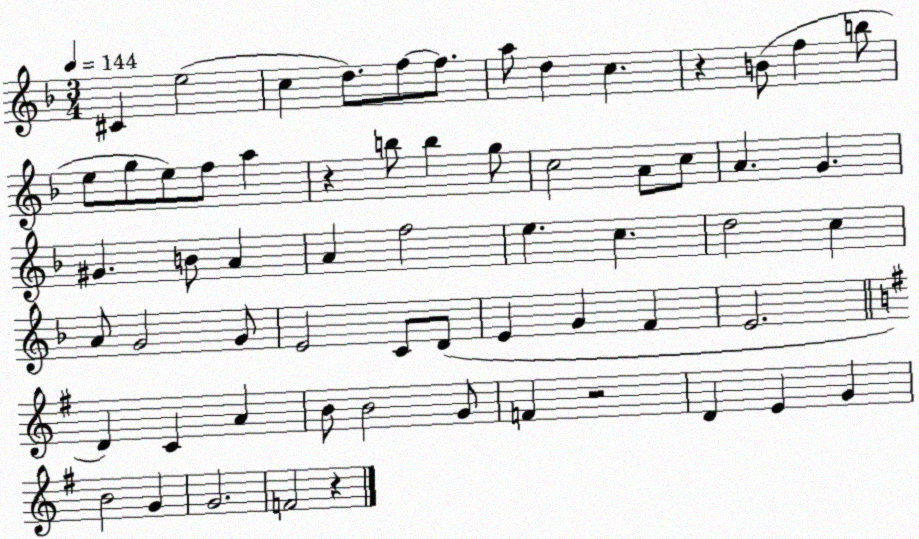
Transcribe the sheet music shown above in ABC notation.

X:1
T:
M:3/4
L:1/8
Q:1/4=144
K:F
^C2 (e4 | c2 d3/2) f- f3/2 | a d2 c3 | z2 (=B f2 =b |
e g e) f a2 | z2 =b =b2 g | c4 A c | A3 G3 |
^G3 =B A2 | A2 f4 | e3 c3 | d4 c2 |
A G4 G | E4 C (D | E2 G2 F2 | E6 ||
K:G
D2) C2 A2 | B B4 G | =F2 z4 | D2 E2 G2 |
B4 G2 | G6 | =F4 z2 |]